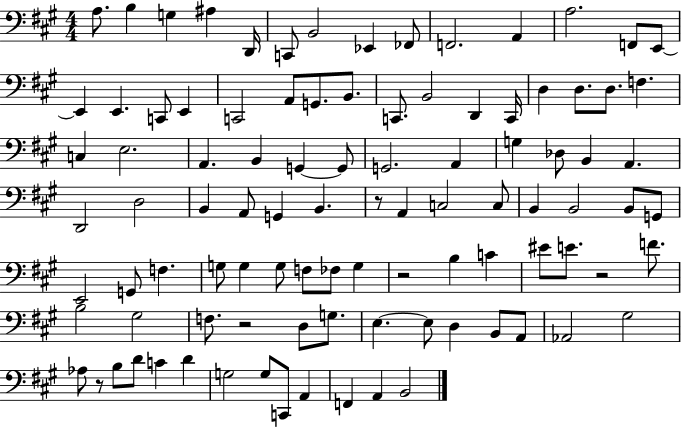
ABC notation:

X:1
T:
M:4/4
L:1/8
K:A clef=bass
A,3/2 B,2 =G,2 ^A,2 D,,/2 | =C,, B,,4 _E,,2 _F,, | =F,,6 A,,2 | A,6 =F,, E,,- |
E,,2 E,,3 =C,, E,,2 | =C,,4 A,, =G,,3/2 B,,3/2 | =C,,3/2 B,,4 D,,2 =C,,/2 | D,2 D,3/2 D,3/2 =F,3 |
=C,2 E,6 | A,,3 B,,2 =G,,2- =G,, | =G,,6 A,,2 | =G,2 _D, B,,2 A,,3 |
D,,4 D,4 | B,,2 A,, =G,,2 B,,3 | z A,,2 =C,4 =C, | B,,2 B,,4 B,, =G,, |
E,,4 =G,, =F,3 | =G, =G,2 =G, =F, _F, =G,2 | z4 B,2 =C2 | ^E =E3/2 z4 =F3/2 |
B,4 G,4 | =F,3/2 z4 D, =G,3/2 | E,3- E, D,2 B,, A,, | _A,,4 G,4 |
_A, z B, D =C2 D2 | =G,4 =G, =C,, A,,2 | =F,,2 A,,2 B,,4 |]